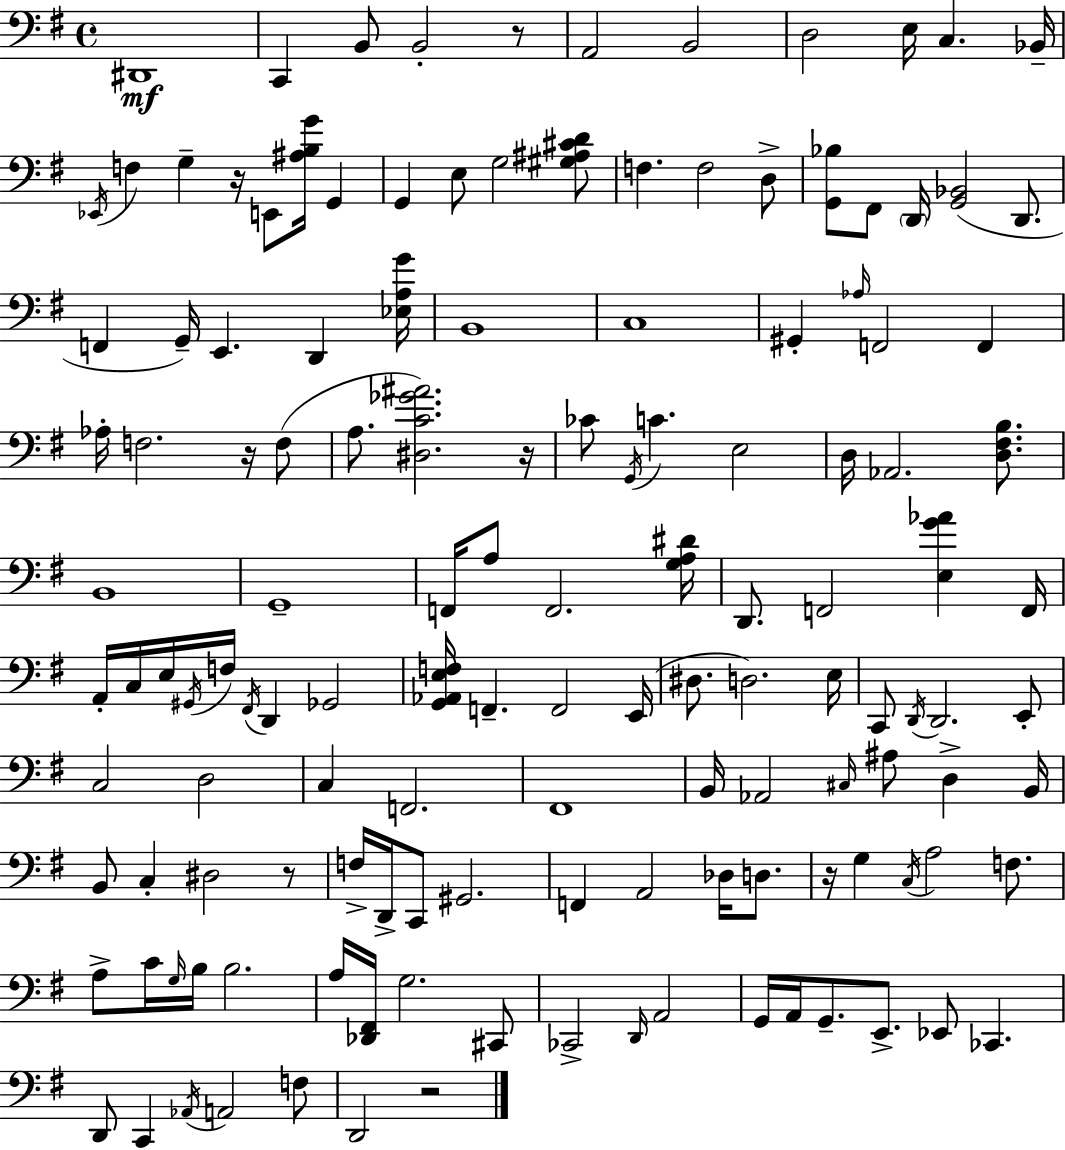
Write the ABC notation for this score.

X:1
T:
M:C
L:1/8
K:Em clef=bass
!mf!^D,,8 | C,,2 B,, .B,,4 z | A,,4 B,,4 | D,4 E,/2 C,3 !tenuto!_B,,/2 |
{/_E,,/2} =F,2 !tenuto!G,2 z/2 =E,, [^A,B,G]/2 G,,2 | G,,2 E, G,4 [^G,^A,^CD] | =F,3 =F,4 !accent!D, | [G,,_B,] F,, D,,/2 ([G,,_B,,]4 D,,3/2 |
=F,,2 !tenuto!G,,/2) E,,3 D,,2 [_E,A,G]/2 | B,,8 | C,8 | .^G,,2 {_A,/2} =F,,4 =F,,2 |
._A,/2 =F,6 z/2 (=F, | A,3/2 [^D,C_G^A]6) z/2 | _C {/G,,/2} =C3 E,4 | D,/2 _A,,6 [D,F,B,]3/2 |
B,,8 | !tenuto!G,,8 | =F,,/2 A, =F,,6 [G,A,^D]/2 | D,,3/2 =F,,4 [E,G_A]2 =F,,/2 |
.A,,/2 C,/2 E,/2 {/^G,,/2} =F,/2 {/^F,,/2} D,,2 _G,,4 | [G,,_A,,E,=F,]/2 !tenuto!=F,,3 =F,,4 (E,,/2 | ^D,3/2 =D,6) E,/2 | C,, {/D,,/2} D,,6 .E,, |
C,4 D,4 | C,2 =F,,6 | F,,8 | B,,/2 _A,,4 {^C,/2} ^A, !accent!D,2 B,,/2 |
B,, .C,2 ^D,4 z | !accent!=F,/2 !accent!D,,/2 C,, ^G,,6 | =F,,2 A,,4 _D,/2 =D,3/2 | z/2 G,2 {/C,/2} A,4 =F,3/2 |
!accent!A, C/2 {G,/2} B,/2 B,6 | A,/2 [_D,,F,,]/2 G,6 ^C,, | !accent!_C,,4 {D,,/2} A,,4 | G,,/2 A,,/2 !tenuto!G,,3/2 !accent!E,,3/2 _E,, _C,,3 |
D,, C,,2 {/_A,,/2} =A,,4 =F, | D,,4 z4 |]